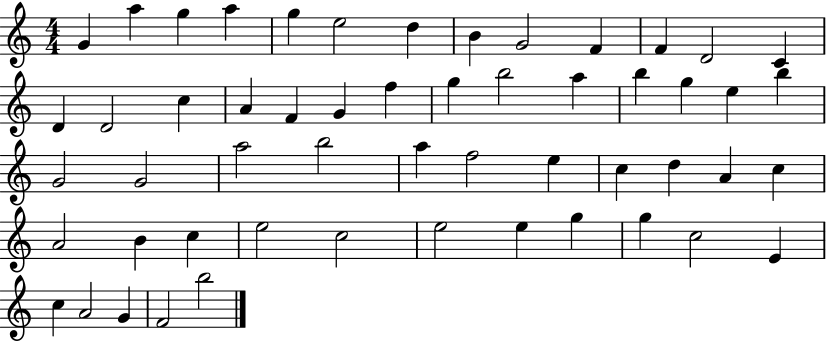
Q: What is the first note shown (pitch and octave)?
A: G4